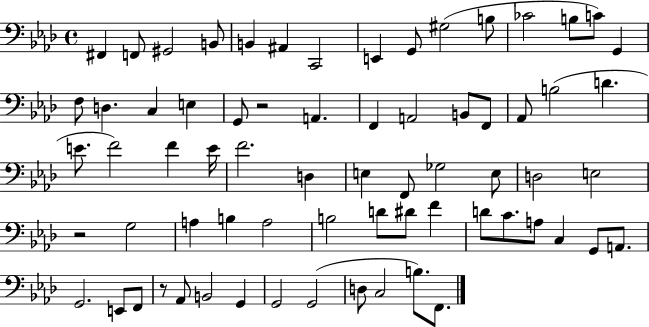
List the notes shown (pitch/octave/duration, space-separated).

F#2/q F2/e G#2/h B2/e B2/q A#2/q C2/h E2/q G2/e G#3/h B3/e Cb4/h B3/e C4/e G2/q F3/e D3/q. C3/q E3/q G2/e R/h A2/q. F2/q A2/h B2/e F2/e Ab2/e B3/h D4/q. E4/e. F4/h F4/q E4/s F4/h. D3/q E3/q F2/e Gb3/h E3/e D3/h E3/h R/h G3/h A3/q B3/q A3/h B3/h D4/e D#4/e F4/q D4/e C4/e. A3/e C3/q G2/e A2/e. G2/h. E2/e F2/e R/e Ab2/e B2/h G2/q G2/h G2/h D3/e C3/h B3/e. F2/e.